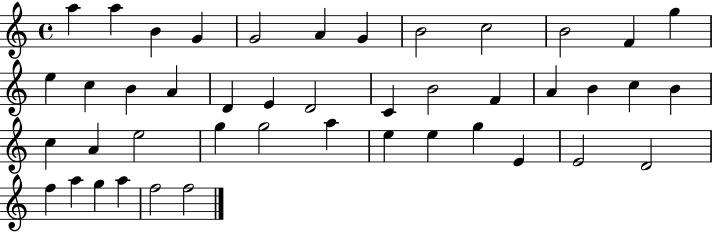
{
  \clef treble
  \time 4/4
  \defaultTimeSignature
  \key c \major
  a''4 a''4 b'4 g'4 | g'2 a'4 g'4 | b'2 c''2 | b'2 f'4 g''4 | \break e''4 c''4 b'4 a'4 | d'4 e'4 d'2 | c'4 b'2 f'4 | a'4 b'4 c''4 b'4 | \break c''4 a'4 e''2 | g''4 g''2 a''4 | e''4 e''4 g''4 e'4 | e'2 d'2 | \break f''4 a''4 g''4 a''4 | f''2 f''2 | \bar "|."
}